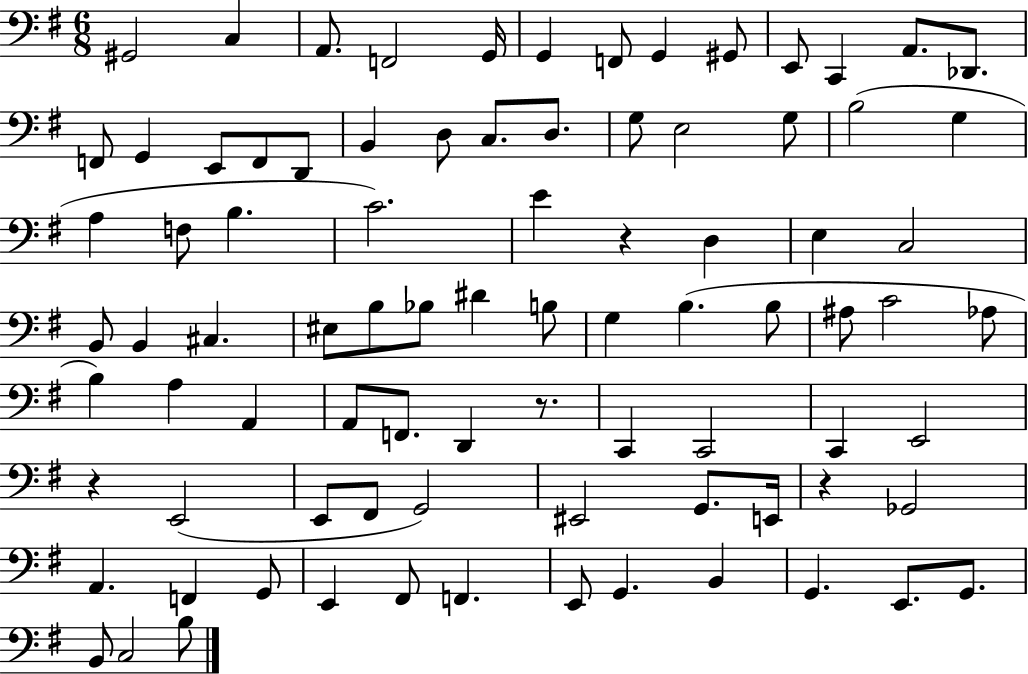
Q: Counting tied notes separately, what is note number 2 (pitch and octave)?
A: C3